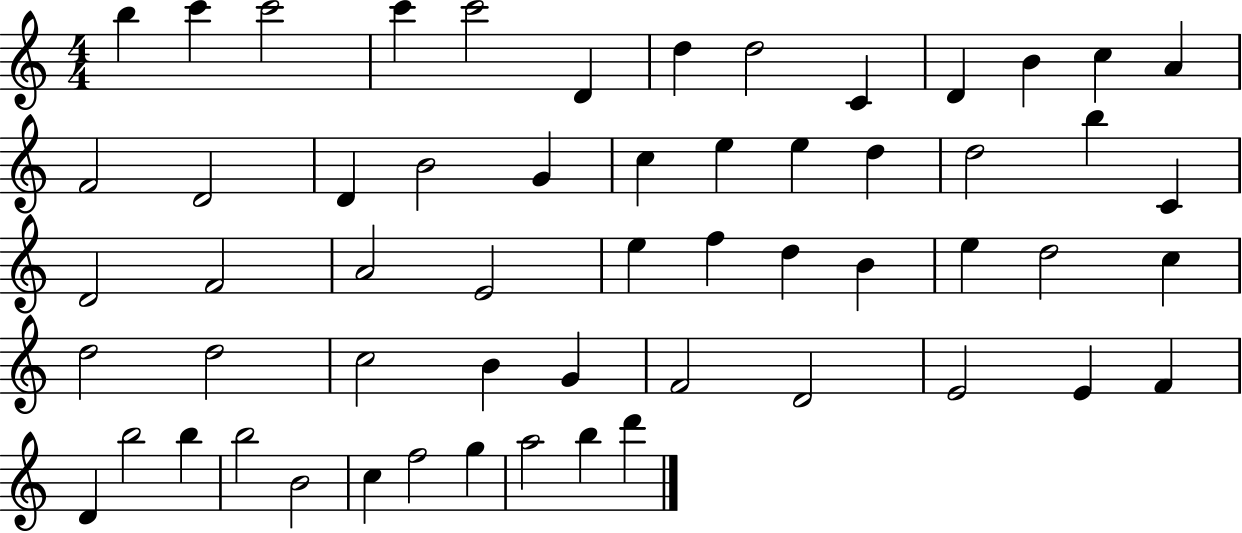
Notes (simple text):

B5/q C6/q C6/h C6/q C6/h D4/q D5/q D5/h C4/q D4/q B4/q C5/q A4/q F4/h D4/h D4/q B4/h G4/q C5/q E5/q E5/q D5/q D5/h B5/q C4/q D4/h F4/h A4/h E4/h E5/q F5/q D5/q B4/q E5/q D5/h C5/q D5/h D5/h C5/h B4/q G4/q F4/h D4/h E4/h E4/q F4/q D4/q B5/h B5/q B5/h B4/h C5/q F5/h G5/q A5/h B5/q D6/q